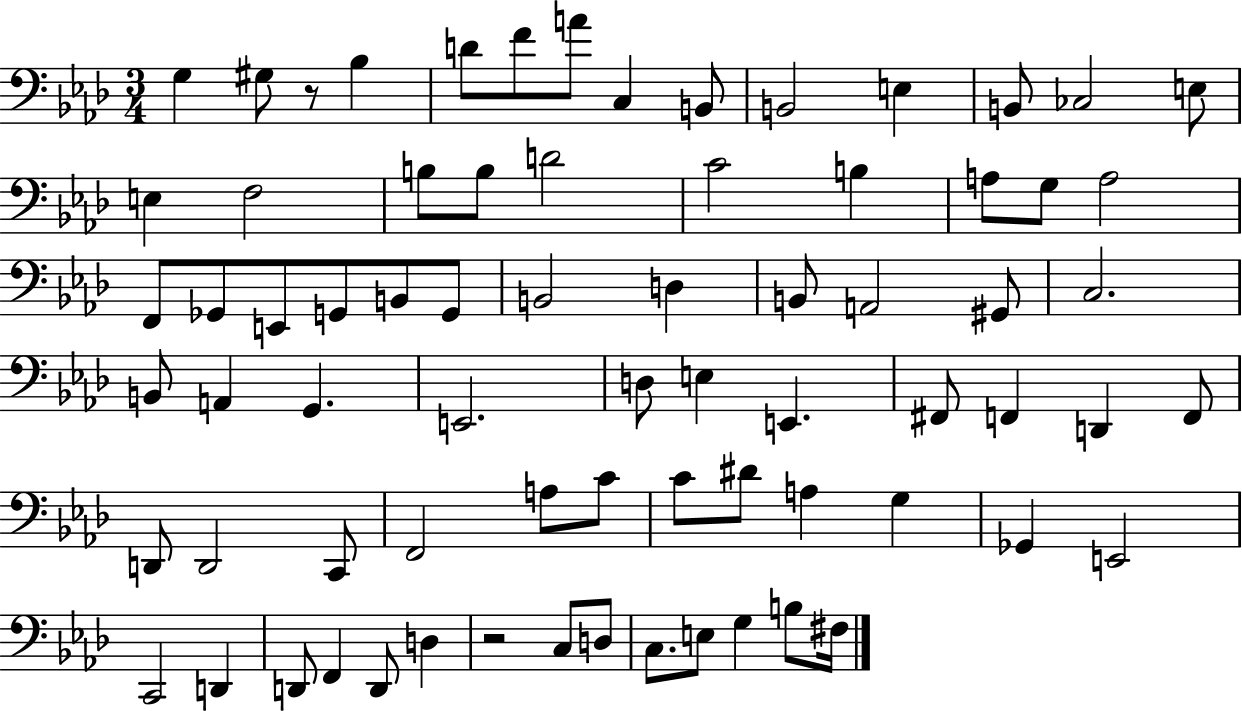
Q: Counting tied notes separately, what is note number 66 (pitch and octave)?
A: D3